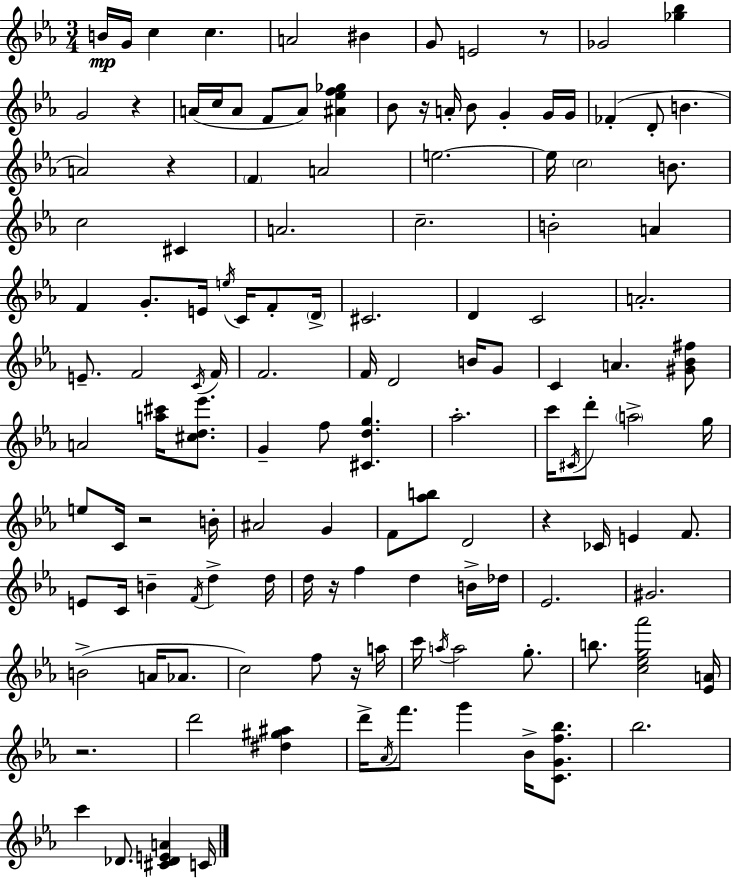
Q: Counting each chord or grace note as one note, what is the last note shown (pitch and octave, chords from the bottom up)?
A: C4